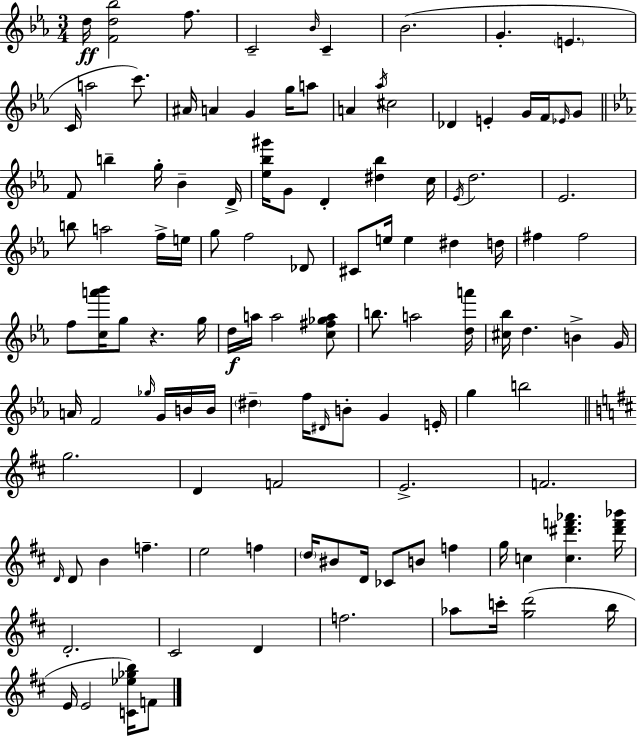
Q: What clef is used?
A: treble